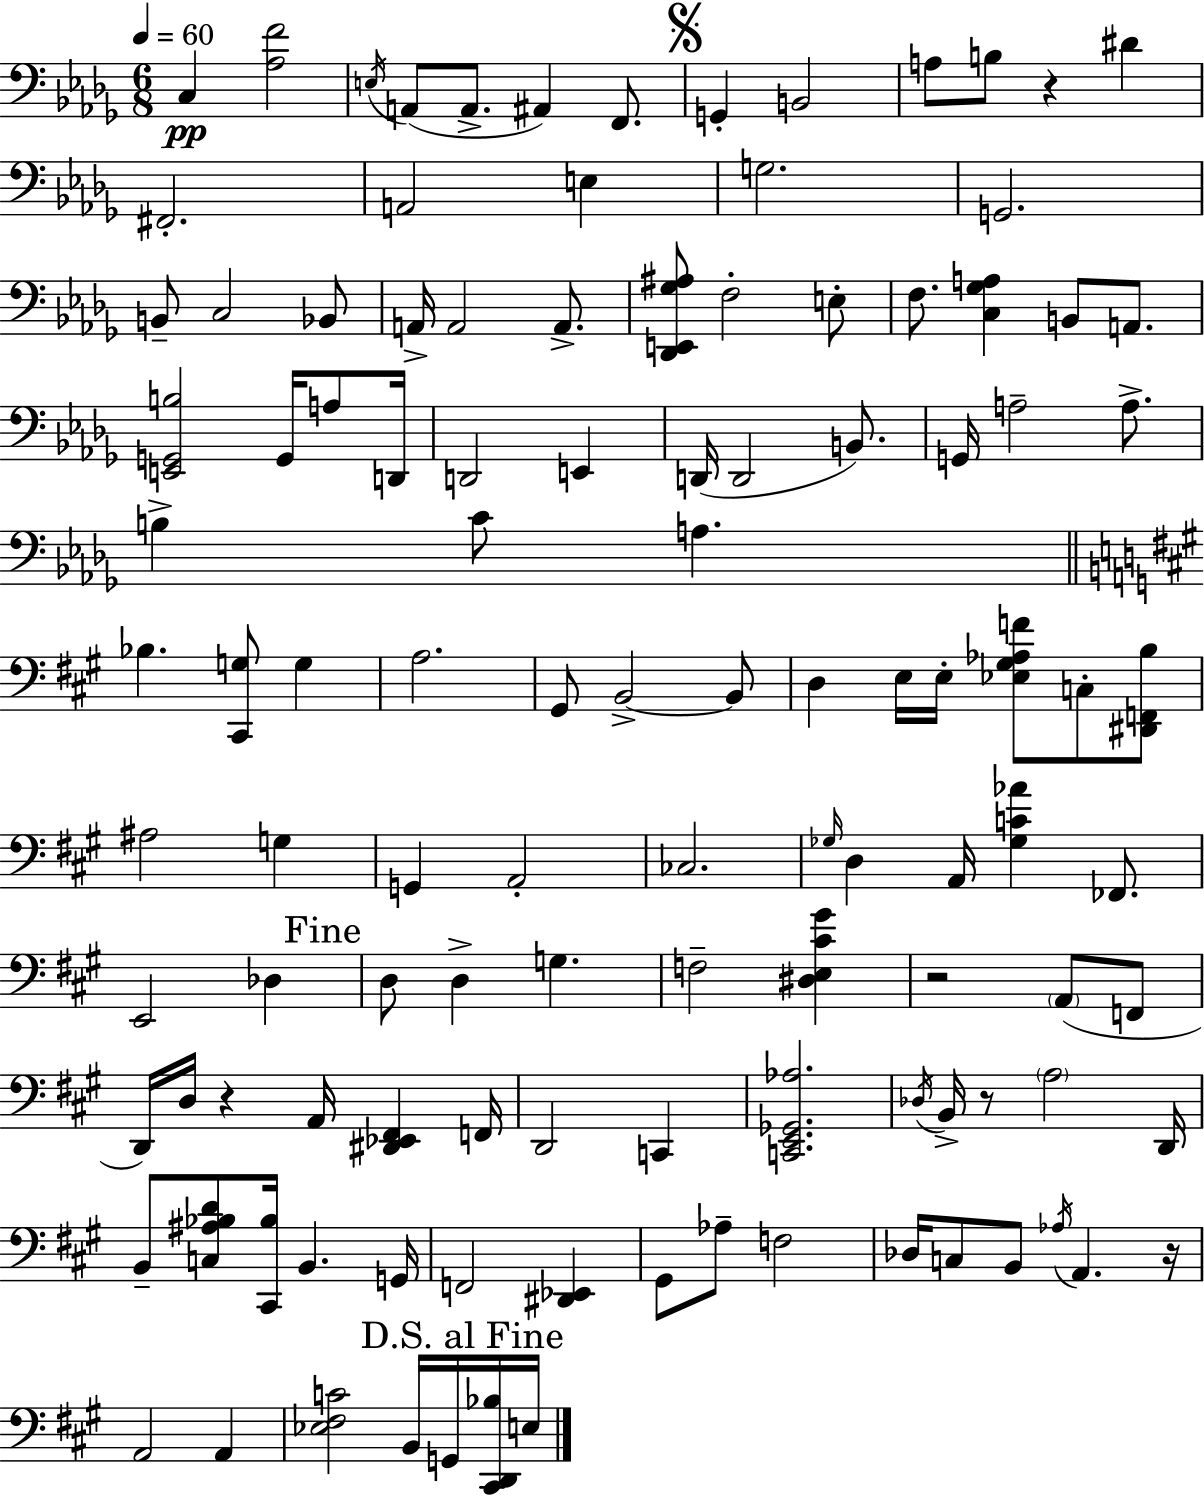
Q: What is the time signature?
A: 6/8